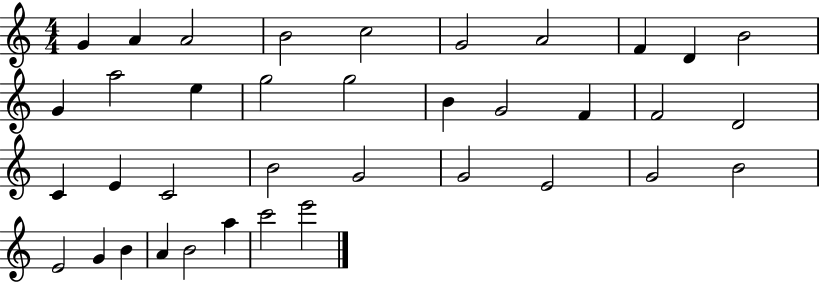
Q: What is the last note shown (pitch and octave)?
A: E6